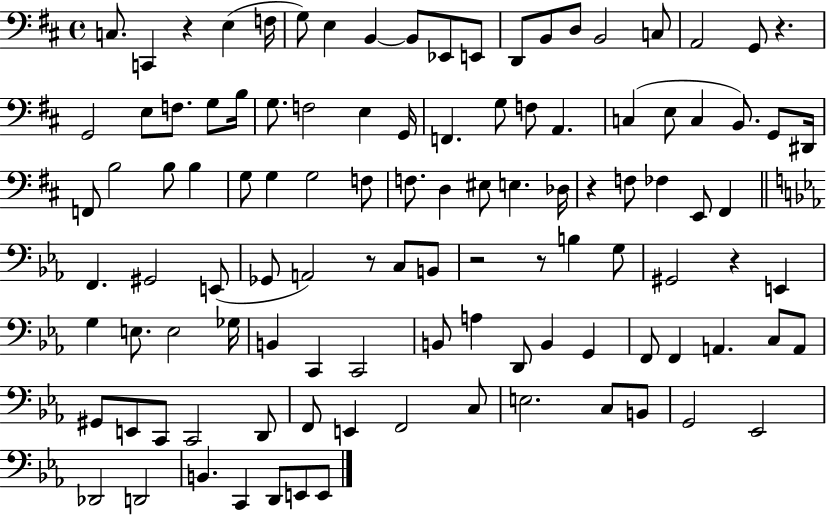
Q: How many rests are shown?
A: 7